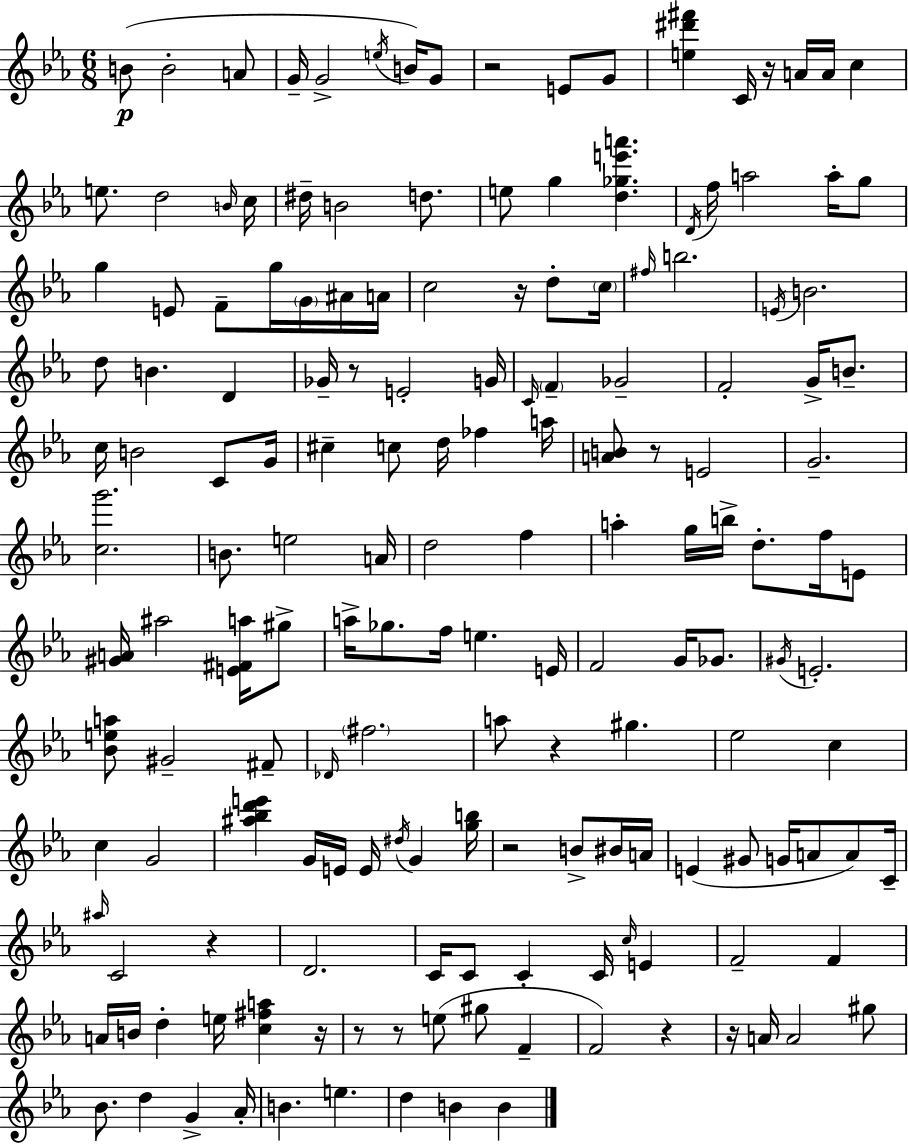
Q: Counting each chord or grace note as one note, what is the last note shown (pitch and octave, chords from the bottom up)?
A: B4